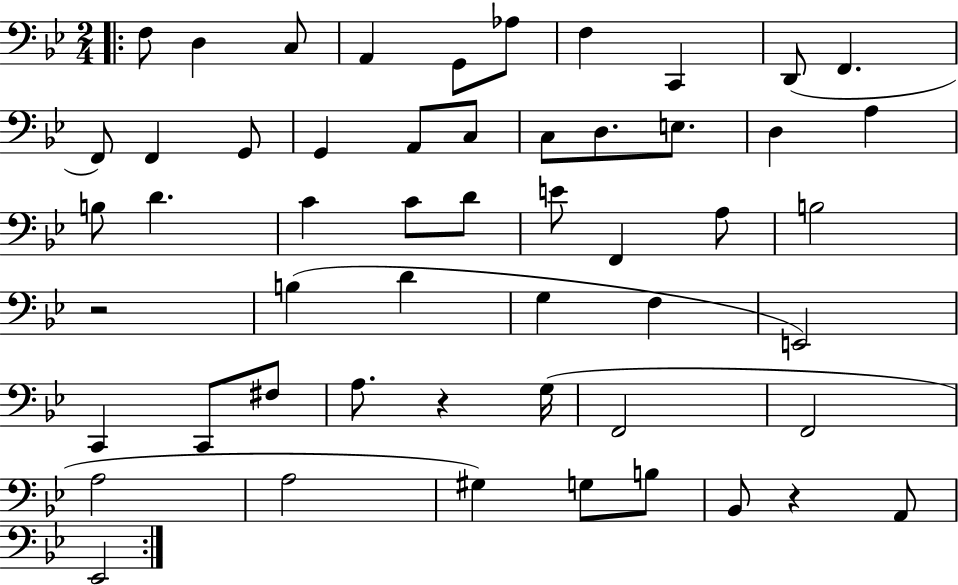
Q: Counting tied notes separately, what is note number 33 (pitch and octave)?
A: G3